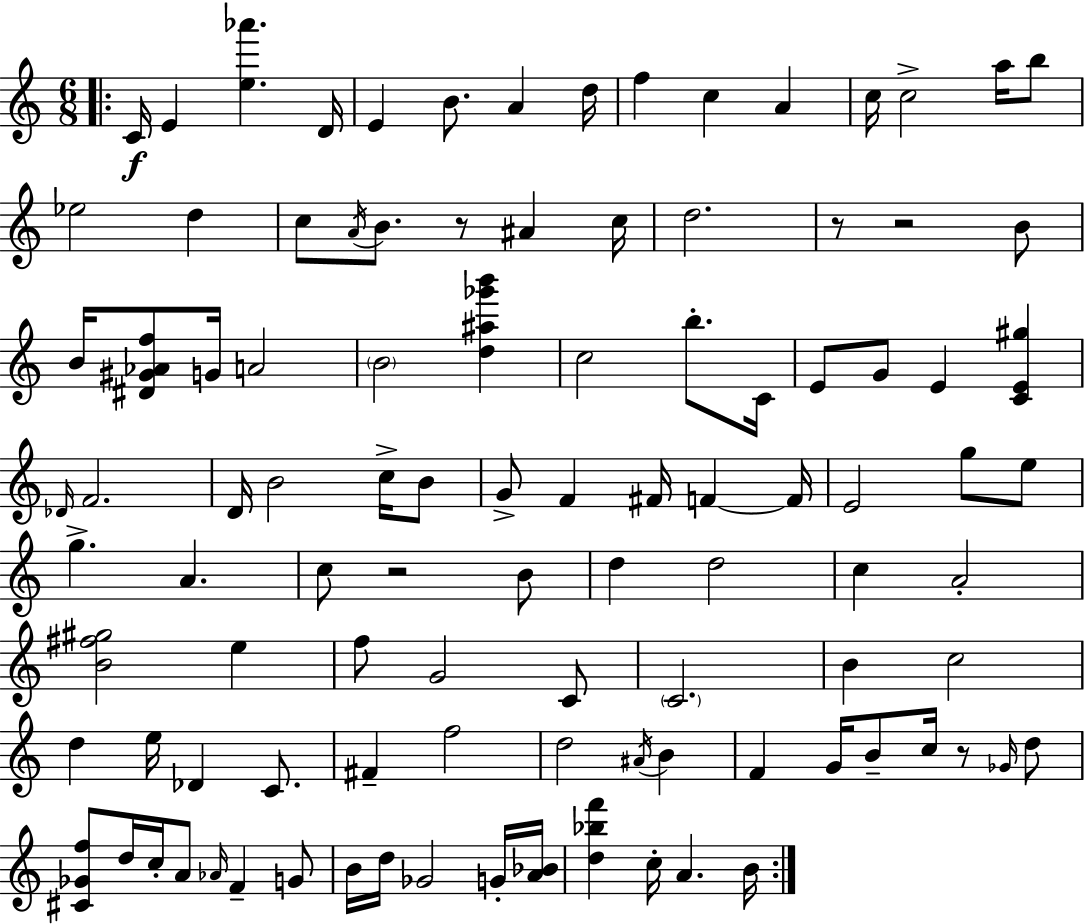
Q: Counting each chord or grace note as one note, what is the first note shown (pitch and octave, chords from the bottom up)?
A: C4